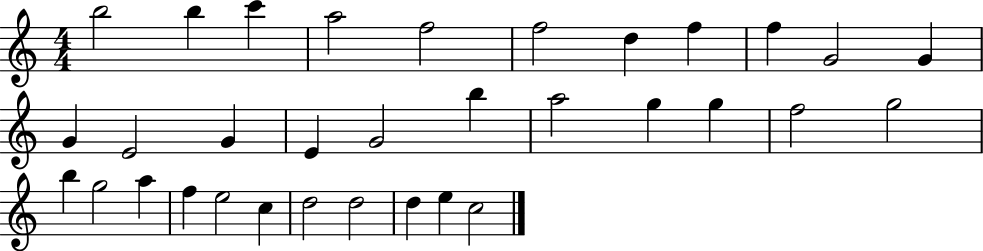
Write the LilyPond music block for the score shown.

{
  \clef treble
  \numericTimeSignature
  \time 4/4
  \key c \major
  b''2 b''4 c'''4 | a''2 f''2 | f''2 d''4 f''4 | f''4 g'2 g'4 | \break g'4 e'2 g'4 | e'4 g'2 b''4 | a''2 g''4 g''4 | f''2 g''2 | \break b''4 g''2 a''4 | f''4 e''2 c''4 | d''2 d''2 | d''4 e''4 c''2 | \break \bar "|."
}